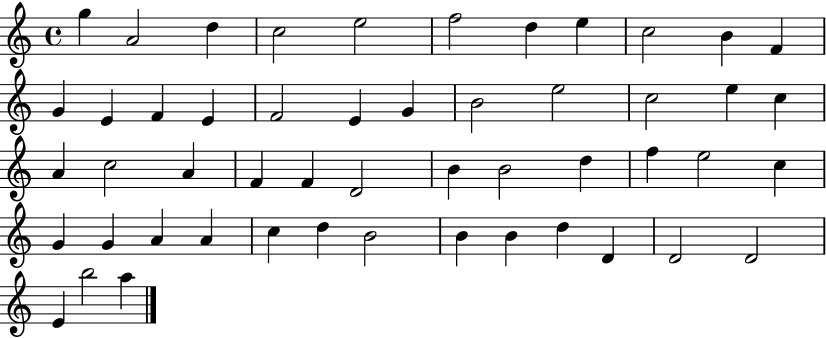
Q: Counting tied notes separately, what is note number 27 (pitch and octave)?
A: F4